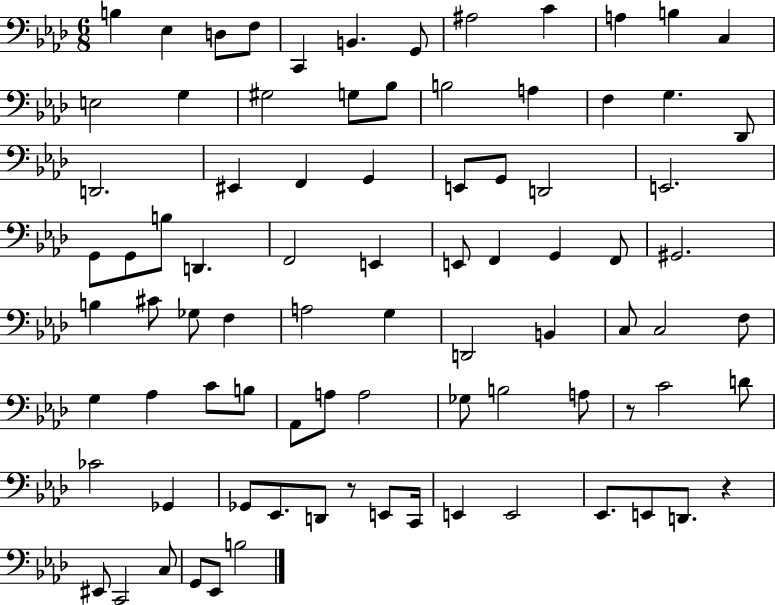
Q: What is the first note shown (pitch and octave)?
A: B3